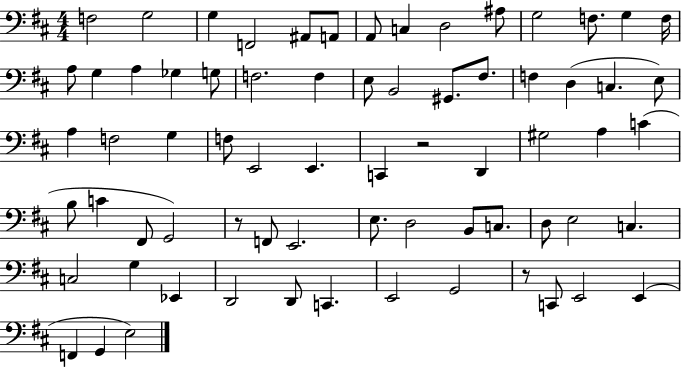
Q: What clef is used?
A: bass